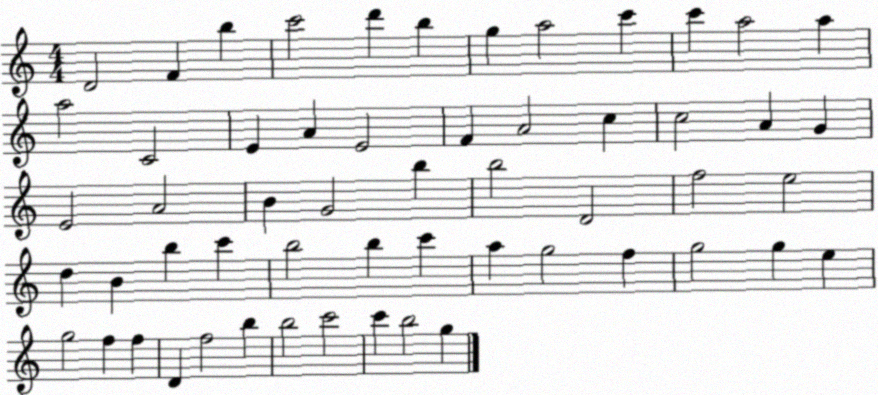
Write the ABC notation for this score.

X:1
T:
M:4/4
L:1/8
K:C
D4 F2 b2 | c'4 d'2 b2 | g2 a4 c'2 | c'2 a4 a2 |
a4 C4 | E2 A2 E4 | F2 A4 c2 | c4 A2 G2 |
E4 A4 | B2 G4 b2 | b4 D4 | f4 e4 |
d2 B2 b2 c'2 | b4 b2 c'2 | a2 g4 f2 | g4 g2 e2 |
g4 f2 f2 | D2 f4 b2 | b4 c'4 | c'2 b4 g2 |]